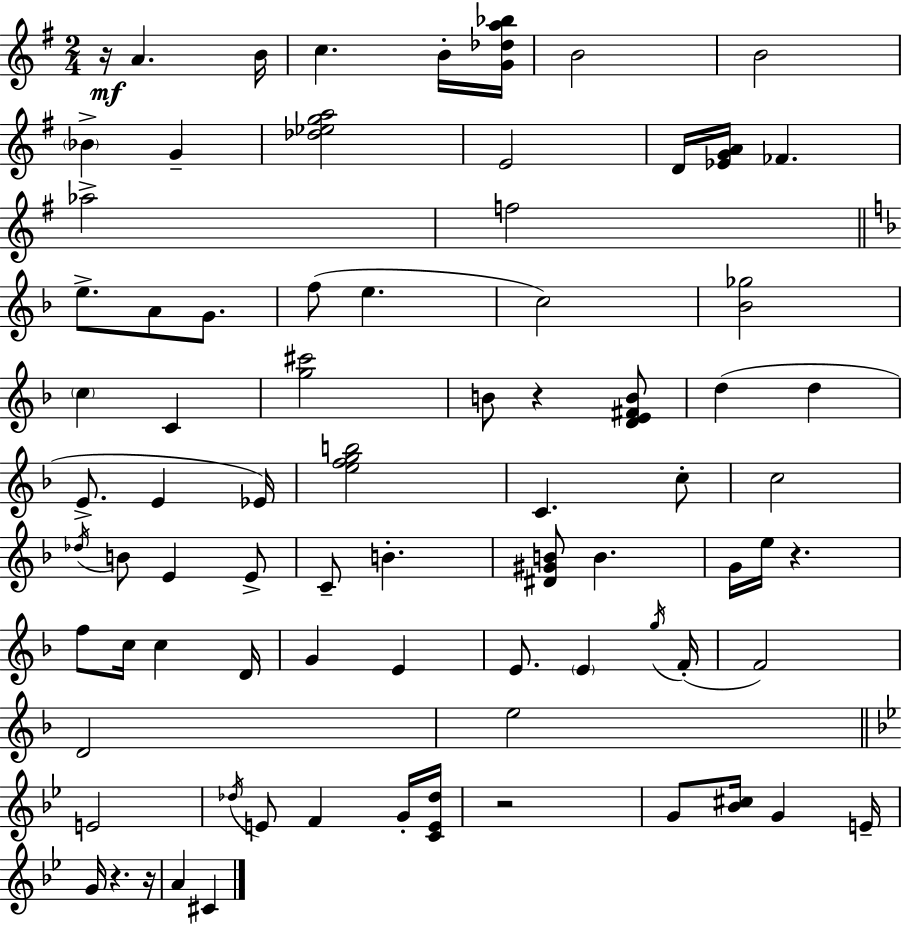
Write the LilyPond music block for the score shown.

{
  \clef treble
  \numericTimeSignature
  \time 2/4
  \key g \major
  r16\mf a'4. b'16 | c''4. b'16-. <g' des'' a'' bes''>16 | b'2 | b'2 | \break \parenthesize bes'4-> g'4-- | <des'' ees'' g'' a''>2 | e'2 | d'16 <ees' g' a'>16 fes'4. | \break aes''2-> | f''2 | \bar "||" \break \key d \minor e''8.-> a'8 g'8. | f''8( e''4. | c''2) | <bes' ges''>2 | \break \parenthesize c''4 c'4 | <g'' cis'''>2 | b'8 r4 <d' e' fis' b'>8 | d''4( d''4 | \break e'8.-> e'4 ees'16) | <e'' f'' g'' b''>2 | c'4. c''8-. | c''2 | \break \acciaccatura { des''16 } b'8 e'4 e'8-> | c'8-- b'4.-. | <dis' gis' b'>8 b'4. | g'16 e''16 r4. | \break f''8 c''16 c''4 d'16 | g'4 e'4 | e'8. \parenthesize e'4 \acciaccatura { g''16 }( f'16-. | f'2) | \break d'2 | e''2 | \bar "||" \break \key bes \major e'2 | \acciaccatura { des''16 } e'8 f'4 g'16-. <c' e' des''>16 | r2 | g'8 <bes' cis''>16 g'4 e'16-- | \break g'16 r4. r16 | a'4 cis'4 | \bar "|."
}